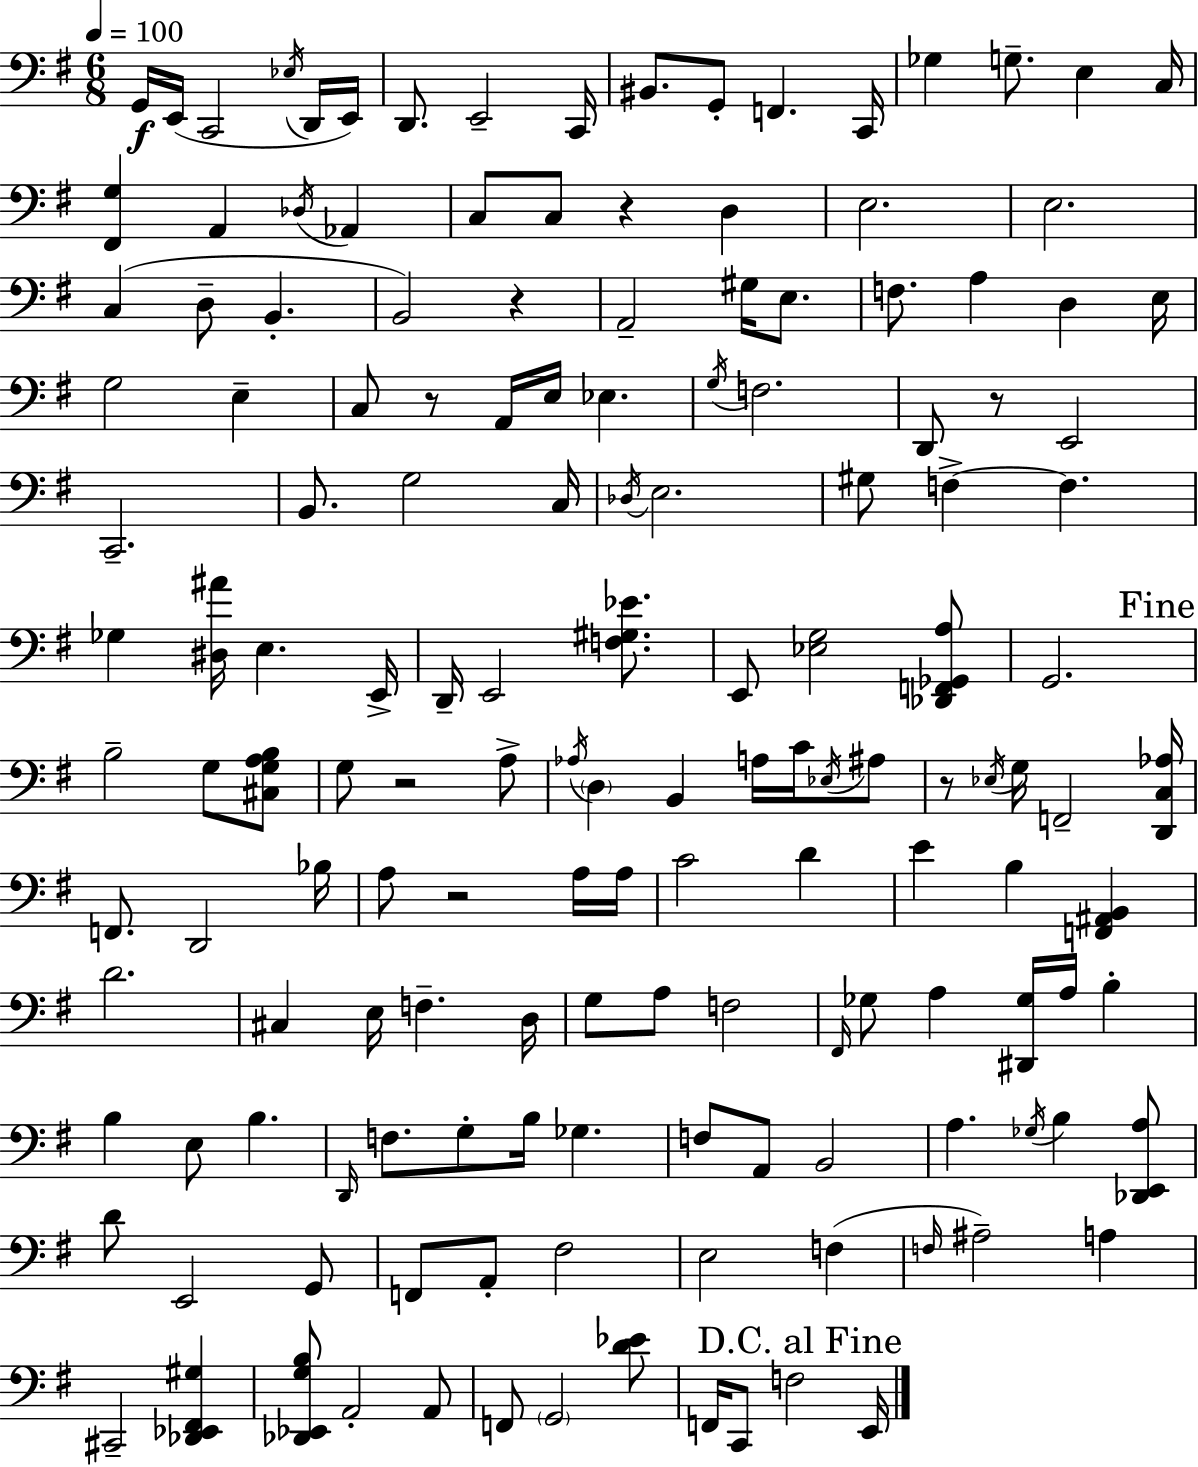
G2/s E2/s C2/h {Eb3/s} D2/s E2/s D2/e. E2/h C2/s B#2/e. G2/e F2/q. C2/s Gb3/q G3/e. E3/q C3/s [F#2,G3]/q A2/q {Db3/s} Ab2/q C3/e C3/e R/q D3/q E3/h. E3/h. C3/q D3/e B2/q. B2/h R/q A2/h G#3/s E3/e. F3/e. A3/q D3/q E3/s G3/h E3/q C3/e R/e A2/s E3/s Eb3/q. {G3/s} F3/h. D2/e R/e E2/h C2/h. B2/e. G3/h C3/s {Db3/s} E3/h. G#3/e F3/q F3/q. Gb3/q [D#3,A#4]/s E3/q. E2/s D2/s E2/h [F3,G#3,Eb4]/e. E2/e [Eb3,G3]/h [Db2,F2,Gb2,A3]/e G2/h. B3/h G3/e [C#3,G3,A3,B3]/e G3/e R/h A3/e {Ab3/s} D3/q B2/q A3/s C4/s {Eb3/s} A#3/e R/e {Eb3/s} G3/s F2/h [D2,C3,Ab3]/s F2/e. D2/h Bb3/s A3/e R/h A3/s A3/s C4/h D4/q E4/q B3/q [F2,A#2,B2]/q D4/h. C#3/q E3/s F3/q. D3/s G3/e A3/e F3/h {F#2/s} Gb3/e A3/q [D#2,Gb3]/s A3/s B3/q B3/q E3/e B3/q. {D2/s} F3/e. G3/e B3/s Gb3/q. F3/e A2/e B2/h A3/q. {Gb3/s} B3/q [Db2,E2,A3]/e D4/e E2/h G2/e F2/e A2/e F#3/h E3/h F3/q {F3/s} A#3/h A3/q C#2/h [Db2,Eb2,F#2,G#3]/q [Db2,Eb2,G3,B3]/e A2/h A2/e F2/e G2/h [D4,Eb4]/e F2/s C2/e F3/h E2/s